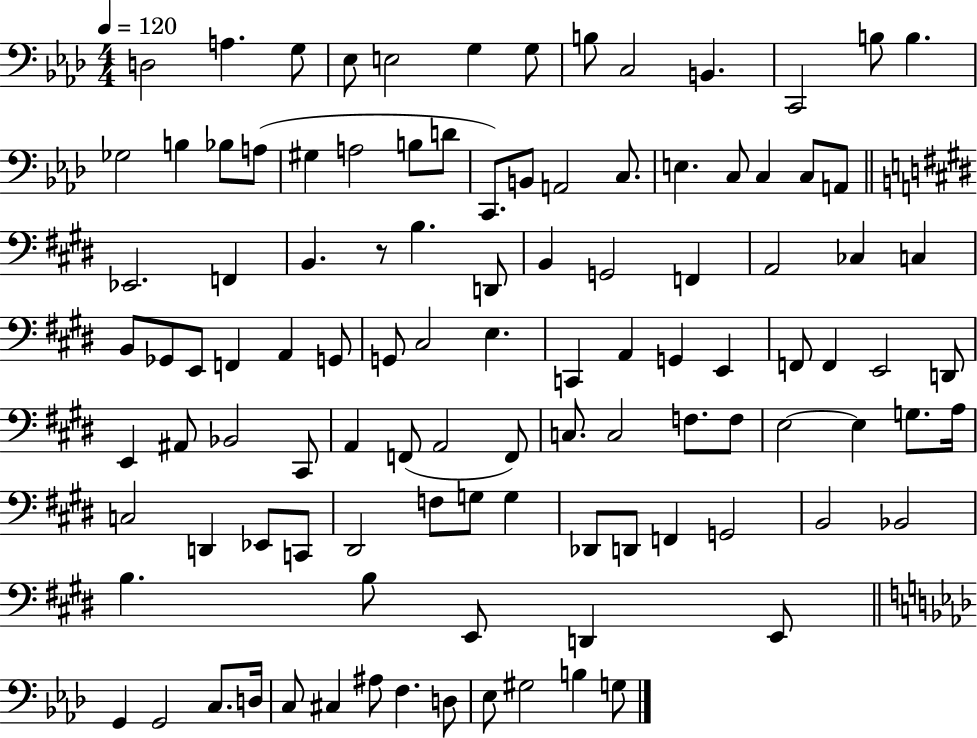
{
  \clef bass
  \numericTimeSignature
  \time 4/4
  \key aes \major
  \tempo 4 = 120
  d2 a4. g8 | ees8 e2 g4 g8 | b8 c2 b,4. | c,2 b8 b4. | \break ges2 b4 bes8 a8( | gis4 a2 b8 d'8 | c,8.) b,8 a,2 c8. | e4. c8 c4 c8 a,8 | \break \bar "||" \break \key e \major ees,2. f,4 | b,4. r8 b4. d,8 | b,4 g,2 f,4 | a,2 ces4 c4 | \break b,8 ges,8 e,8 f,4 a,4 g,8 | g,8 cis2 e4. | c,4 a,4 g,4 e,4 | f,8 f,4 e,2 d,8 | \break e,4 ais,8 bes,2 cis,8 | a,4 f,8( a,2 f,8) | c8. c2 f8. f8 | e2~ e4 g8. a16 | \break c2 d,4 ees,8 c,8 | dis,2 f8 g8 g4 | des,8 d,8 f,4 g,2 | b,2 bes,2 | \break b4. b8 e,8 d,4 e,8 | \bar "||" \break \key f \minor g,4 g,2 c8. d16 | c8 cis4 ais8 f4. d8 | ees8 gis2 b4 g8 | \bar "|."
}